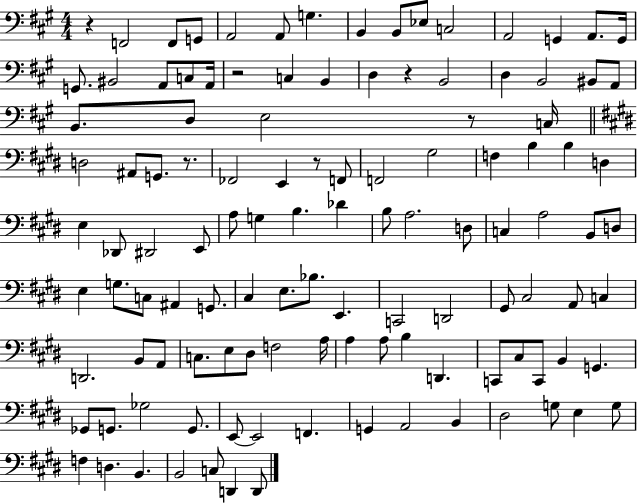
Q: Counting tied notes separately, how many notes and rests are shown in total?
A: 117